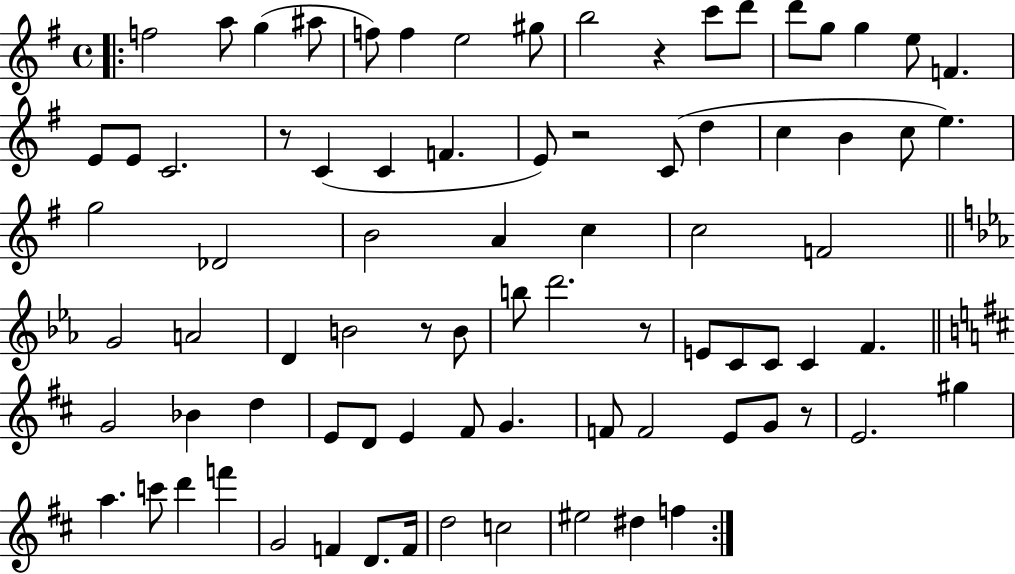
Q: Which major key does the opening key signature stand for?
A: G major